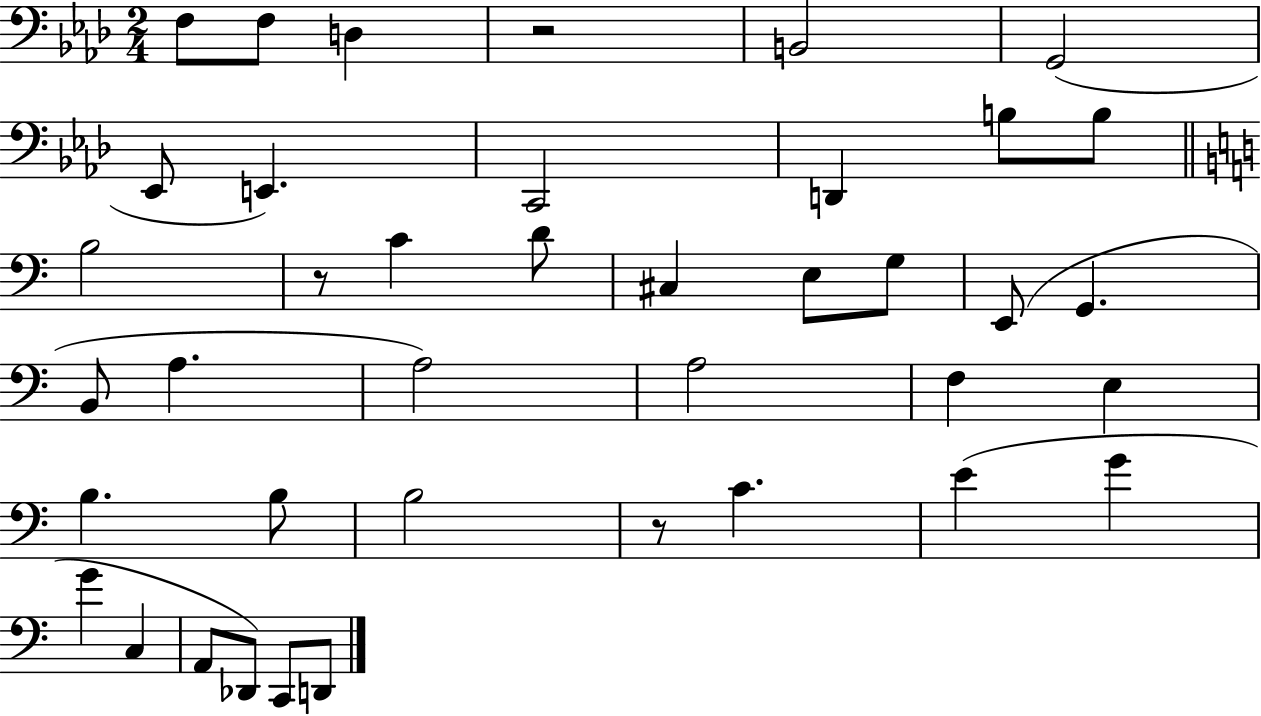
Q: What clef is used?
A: bass